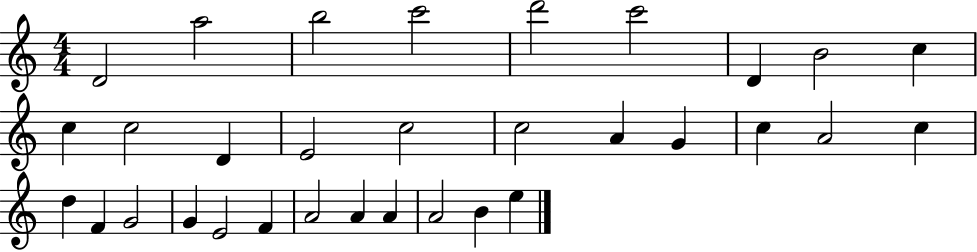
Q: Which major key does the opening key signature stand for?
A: C major